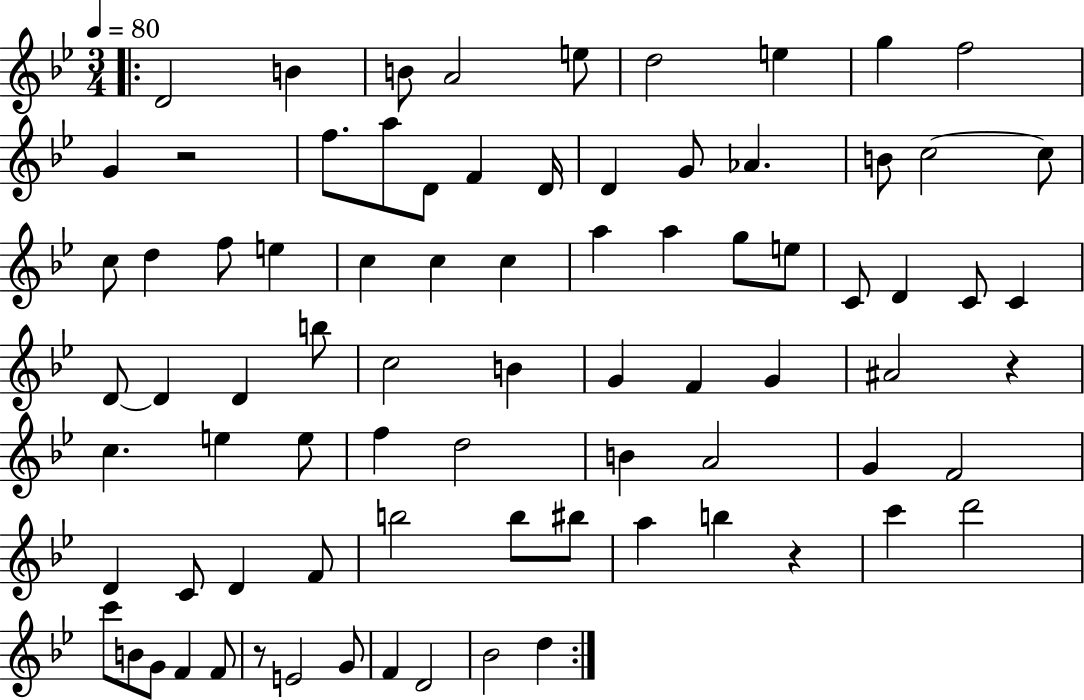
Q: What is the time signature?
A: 3/4